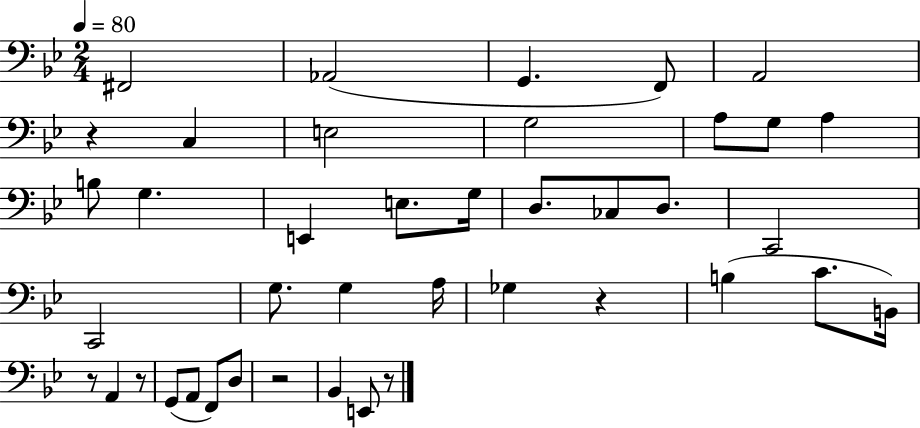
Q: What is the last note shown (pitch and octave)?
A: E2